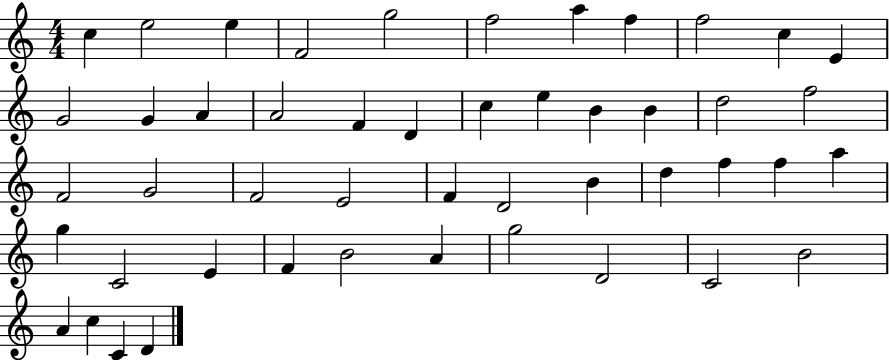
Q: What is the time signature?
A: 4/4